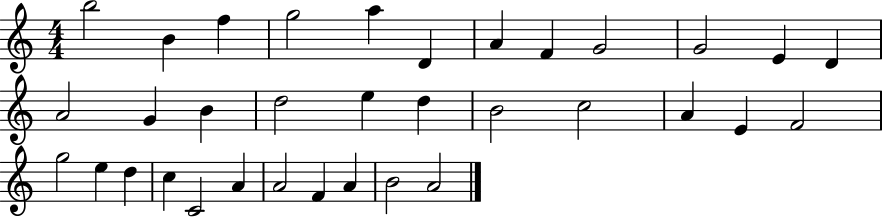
X:1
T:
M:4/4
L:1/8
K:C
b4 B2 f2 | g4 a2 D2 | A2 F2 G4 | G4 E2 D2 |
A4 G2 B2 | d4 e2 d2 | B4 c4 | A2 E2 F4 |
g4 e2 d2 | c2 C4 A2 | A4 F2 A2 | B4 A4 |]